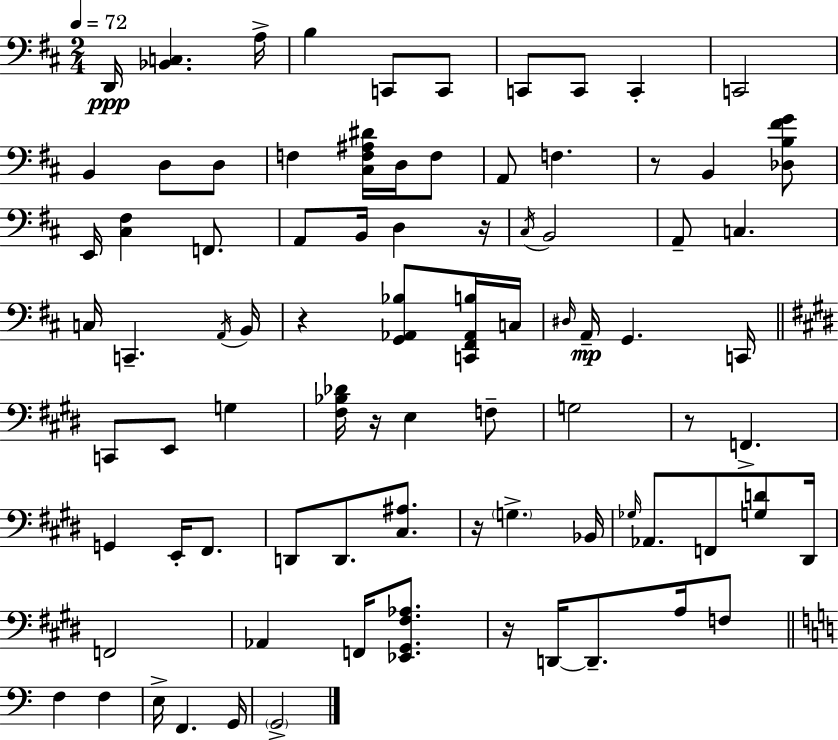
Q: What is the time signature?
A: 2/4